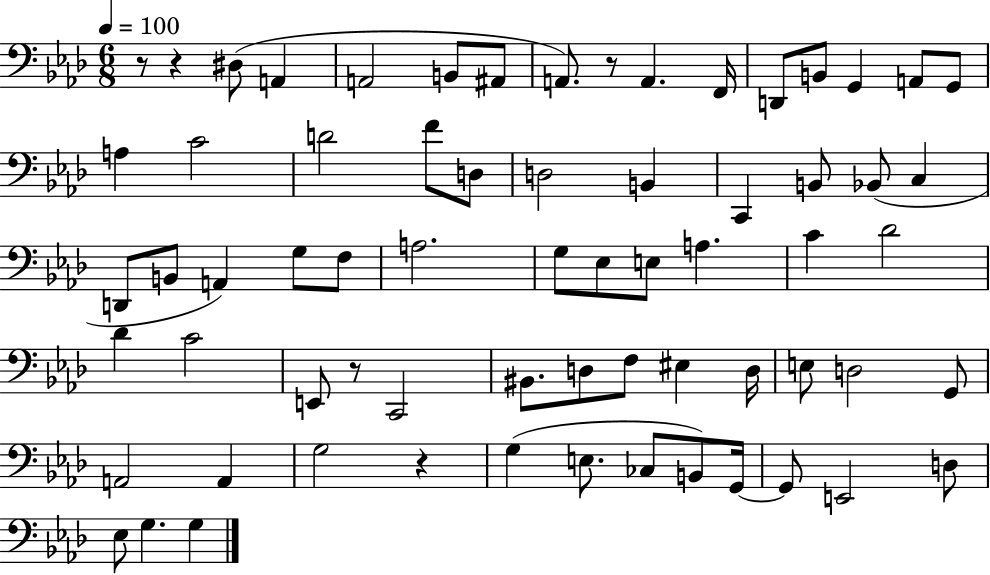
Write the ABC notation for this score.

X:1
T:
M:6/8
L:1/8
Q:1/4=100
K:Ab clef=bass
z z2 (^D, =A,,2 | =A,,4 =B,, ^A,, | =A,,3/2) z =A,,3 F,,/2 | =D,, =B,, G,,2 =A,, G,, |
=A,2 C4 | =D4 F =D, | =D,4 =B,,2 | C,,2 =B,, (_B,, C,2 |
=D,, =B,, =A,,2) G, F, | =A,6 | G, E, =E, =A,3 | C2 D4 |
D2 C4 | =E,, z C,,4 | ^B,,3/2 =D, F, ^E,2 =D,/2 | =E, =D,4 G,, |
=A,,4 =A,,2 | G,4 z2 | (G,2 =E,3/2 _C, =B,,) G,,/2- | G,, =E,,4 =D, |
E, G,3 G,2 |]